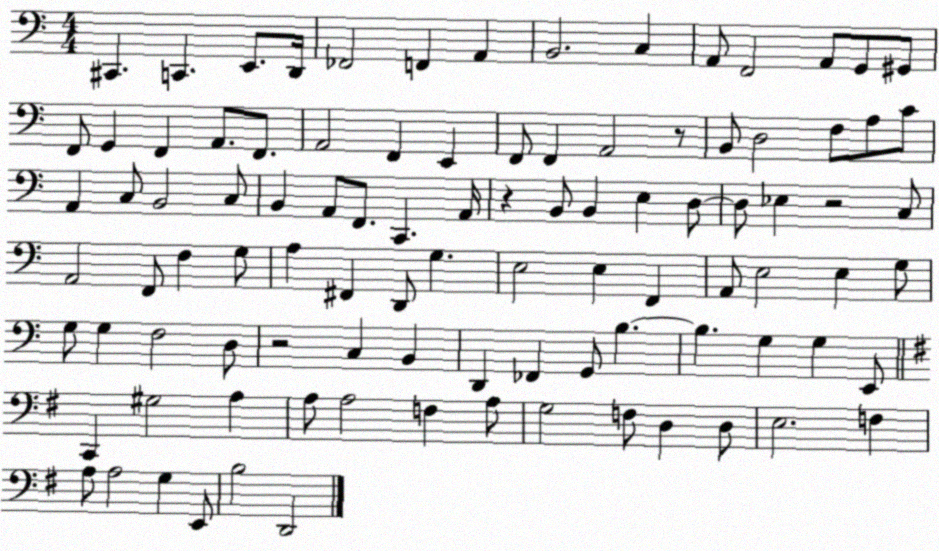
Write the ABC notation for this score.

X:1
T:
M:4/4
L:1/8
K:C clef=bass
^C,,3 =C,,3 E,,3/2 D,,/2 | _F,,4 =F,,2 A,,2 | B,,6 C,2 | A,, F,,4 A,, G,, ^G,, |
F,, G,,2 F,,2 A,,3/2 F,,3/2 | A,,4 F,,2 E,,2 | F,, F,,2 A,,4 z | B,, D,4 F, A, C |
A,,2 C, B,,4 C, | B,,2 A,, F,,3/2 C,,3 A,,/2 | z2 B,, B,,2 E,2 D,- | D, _E,2 z4 C, |
A,,4 F,, F,2 G, | A,2 ^F,,2 D,, G,3 | E,4 E,2 F,,2 | A,, E,4 E,2 G, |
G, G,2 F,4 D, | z4 C,2 B,,2 | D,,2 _F,,2 G,, B,3- | B,3 G,2 G,2 E,, ||
K:G clef=bass
C,,2 ^G,4 A,2 | A, A,4 =F,2 A, | G,4 =F, D,2 D, | E,6 =F,2 |
A, A,4 G,2 E,, | B,4 D,,4 |]